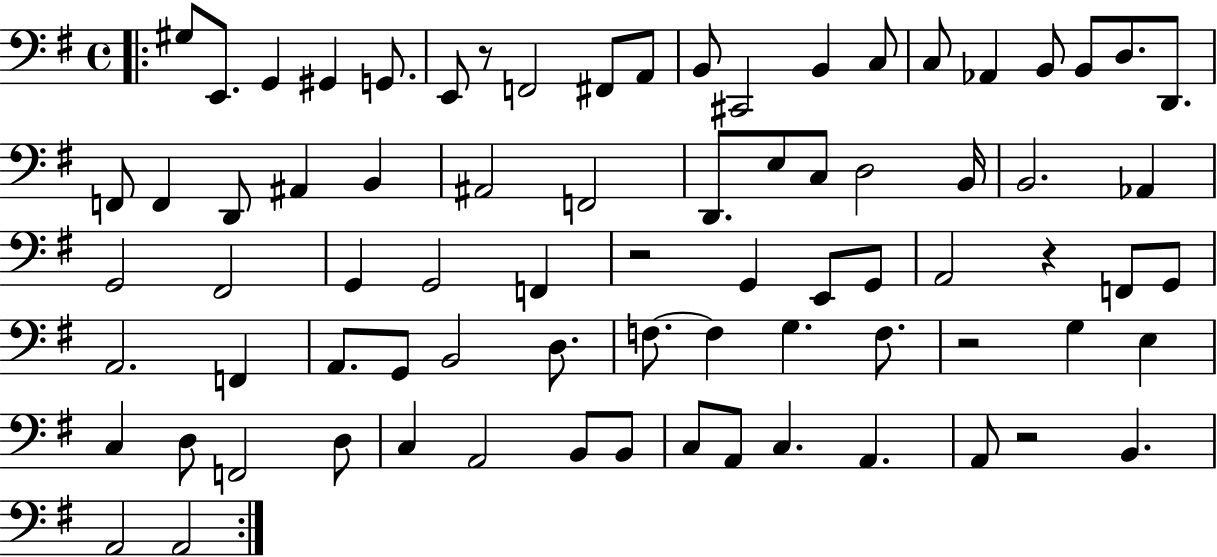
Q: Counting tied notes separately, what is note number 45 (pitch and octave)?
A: A2